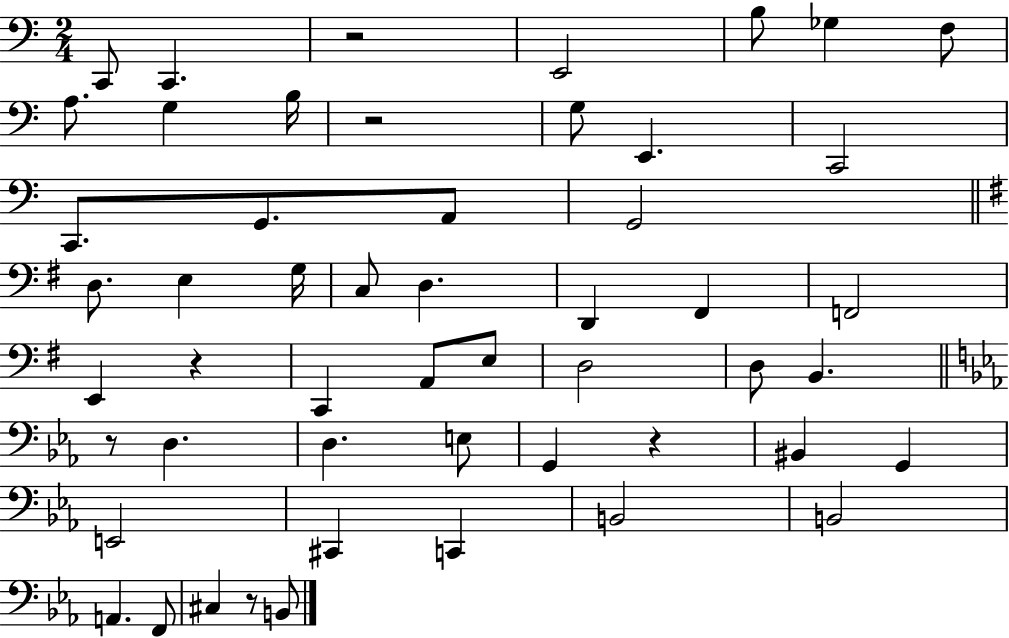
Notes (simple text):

C2/e C2/q. R/h E2/h B3/e Gb3/q F3/e A3/e. G3/q B3/s R/h G3/e E2/q. C2/h C2/e. G2/e. A2/e G2/h D3/e. E3/q G3/s C3/e D3/q. D2/q F#2/q F2/h E2/q R/q C2/q A2/e E3/e D3/h D3/e B2/q. R/e D3/q. D3/q. E3/e G2/q R/q B#2/q G2/q E2/h C#2/q C2/q B2/h B2/h A2/q. F2/e C#3/q R/e B2/e